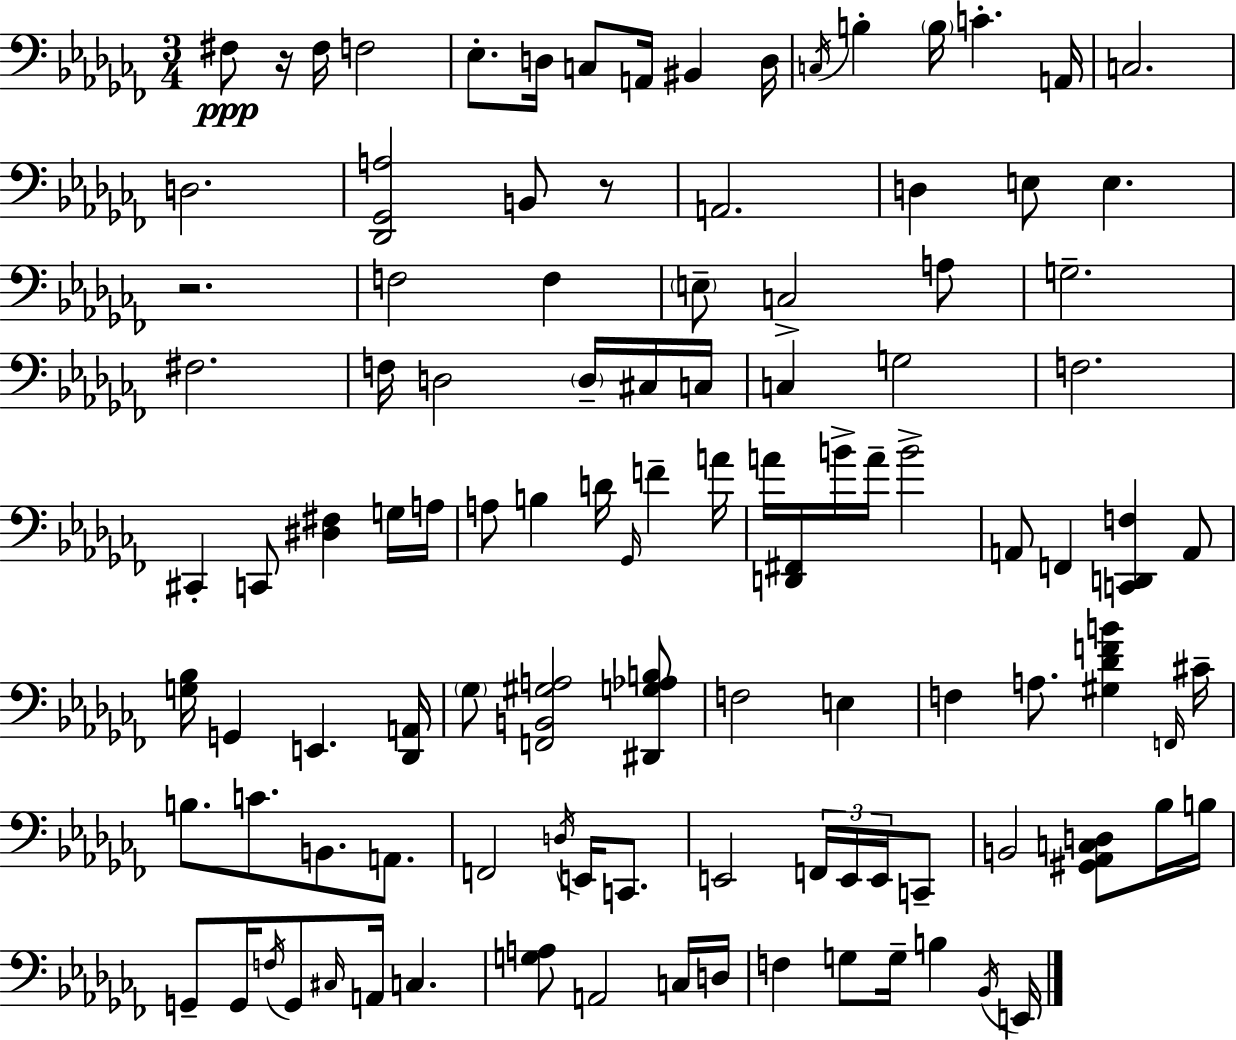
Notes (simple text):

F#3/e R/s F#3/s F3/h Eb3/e. D3/s C3/e A2/s B#2/q D3/s {C3/s} B3/q B3/s C4/q. A2/s C3/h. D3/h. [Db2,Gb2,A3]/h B2/e R/e A2/h. D3/q E3/e E3/q. R/h. F3/h F3/q E3/e C3/h A3/e G3/h. F#3/h. F3/s D3/h D3/s C#3/s C3/s C3/q G3/h F3/h. C#2/q C2/e [D#3,F#3]/q G3/s A3/s A3/e B3/q D4/s {Gb2/s} F4/q A4/s A4/s [D2,F#2]/s B4/s A4/s B4/h A2/e F2/q [C2,D2,F3]/q A2/e [G3,Bb3]/s G2/q E2/q. [Db2,A2]/s Gb3/e [F2,B2,G#3,A3]/h [D#2,G3,Ab3,B3]/e F3/h E3/q F3/q A3/e. [G#3,Db4,F4,B4]/q {F2/s} C#4/s B3/e. C4/e. B2/e. A2/e. F2/h {D3/s} E2/s C2/e. E2/h 3(F2/s E2/s E2/s) C2/e B2/h [G#2,Ab2,C3,D3]/e Bb3/s B3/s G2/e G2/s {F3/s} G2/e {C#3/s} A2/s C3/q. [G3,A3]/e A2/h C3/s D3/s F3/q G3/e G3/s B3/q {Bb2/s} E2/s